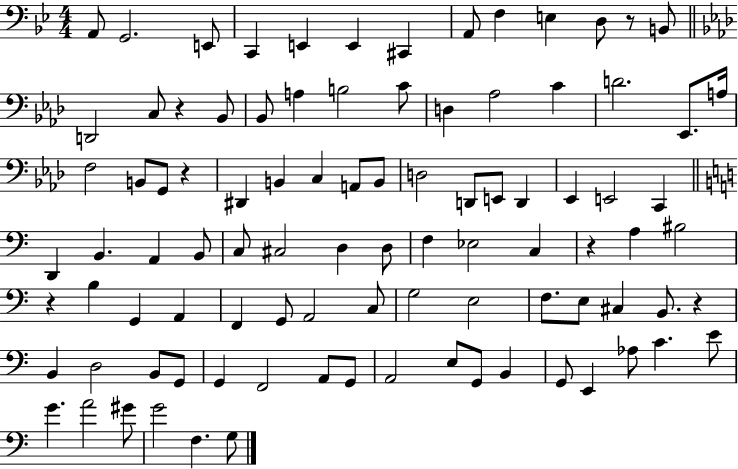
{
  \clef bass
  \numericTimeSignature
  \time 4/4
  \key bes \major
  a,8 g,2. e,8 | c,4 e,4 e,4 cis,4 | a,8 f4 e4 d8 r8 b,8 | \bar "||" \break \key f \minor d,2 c8 r4 bes,8 | bes,8 a4 b2 c'8 | d4 aes2 c'4 | d'2. ees,8. a16 | \break f2 b,8 g,8 r4 | dis,4 b,4 c4 a,8 b,8 | d2 d,8 e,8 d,4 | ees,4 e,2 c,4 | \break \bar "||" \break \key c \major d,4 b,4. a,4 b,8 | c8 cis2 d4 d8 | f4 ees2 c4 | r4 a4 bis2 | \break r4 b4 g,4 a,4 | f,4 g,8 a,2 c8 | g2 e2 | f8. e8 cis4 b,8. r4 | \break b,4 d2 b,8 g,8 | g,4 f,2 a,8 g,8 | a,2 e8 g,8 b,4 | g,8 e,4 aes8 c'4. e'8 | \break g'4. a'2 gis'8 | g'2 f4. g8 | \bar "|."
}